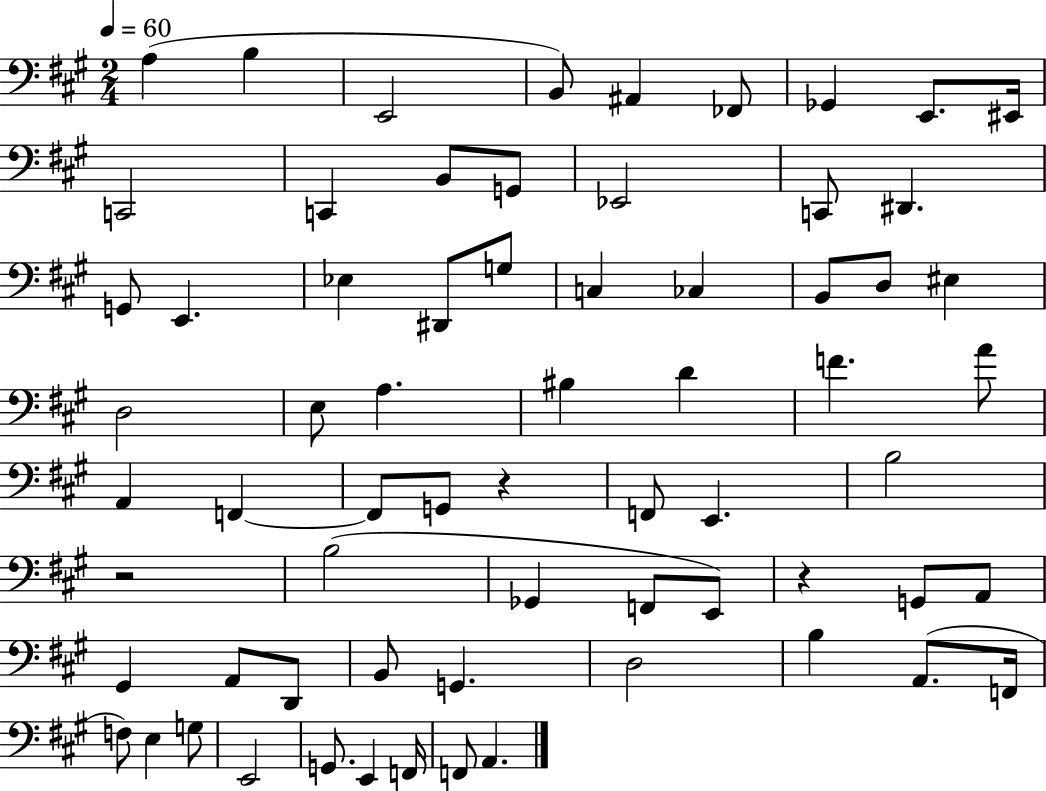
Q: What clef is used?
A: bass